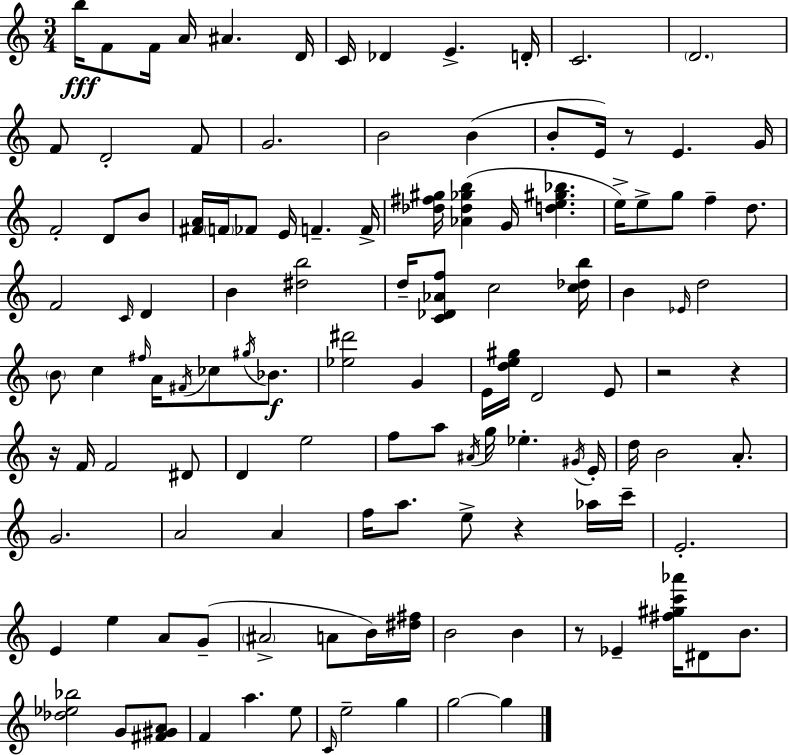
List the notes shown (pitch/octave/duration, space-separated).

B5/s F4/e F4/s A4/s A#4/q. D4/s C4/s Db4/q E4/q. D4/s C4/h. D4/h. F4/e D4/h F4/e G4/h. B4/h B4/q B4/e E4/s R/e E4/q. G4/s F4/h D4/e B4/e [F#4,A4]/s F4/s Fb4/e E4/s F4/q. F4/s [Db5,F#5,G#5]/s [Ab4,Db5,Gb5,B5]/q G4/s [D5,E5,G#5,Bb5]/q. E5/s E5/e G5/e F5/q D5/e. F4/h {C4/s} D4/q B4/q [D#5,B5]/h D5/s [C4,Db4,Ab4,F5]/e C5/h [C5,Db5,B5]/s B4/q {Eb4/s} D5/h B4/e C5/q {F#5/s} A4/s {F#4/s} Cb5/e {G#5/s} Bb4/e. [Eb5,D#6]/h G4/q E4/s [D5,E5,G#5]/s D4/h E4/e R/h R/q R/s F4/s F4/h D#4/e D4/q E5/h F5/e A5/e {A#4/s} G5/s Eb5/q. {G#4/s} E4/s D5/s B4/h A4/e. G4/h. A4/h A4/q F5/s A5/e. E5/e R/q Ab5/s C6/s E4/h. E4/q E5/q A4/e G4/e A#4/h A4/e B4/s [D#5,F#5]/s B4/h B4/q R/e Eb4/q [F#5,G#5,C6,Ab6]/s D#4/e B4/e. [Db5,Eb5,Bb5]/h G4/e [F#4,G#4,A4]/e F4/q A5/q. E5/e {C4/s} E5/h G5/q G5/h G5/q